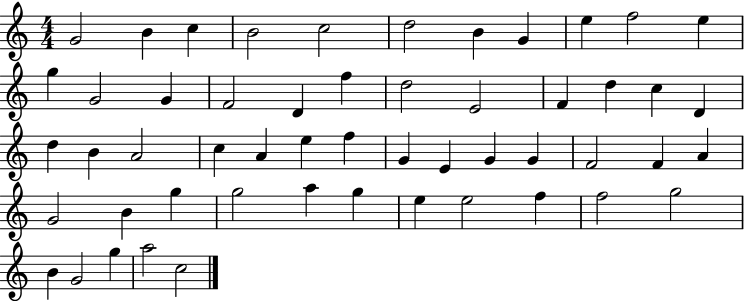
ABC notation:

X:1
T:
M:4/4
L:1/8
K:C
G4 B2 c2 | B4 c4 | d4 B2 G2 | e2 f4 e2 |
g2 G4 G2 | F4 D2 f2 | d4 E4 | F2 d2 c2 D2 |
d2 B2 A4 | c2 A2 e2 f2 | G2 E2 G2 G2 | F4 F2 A2 |
G4 B2 g2 | g4 a2 g2 | e2 e4 f2 | f4 g4 |
B2 G4 g2 | a4 c4 |]